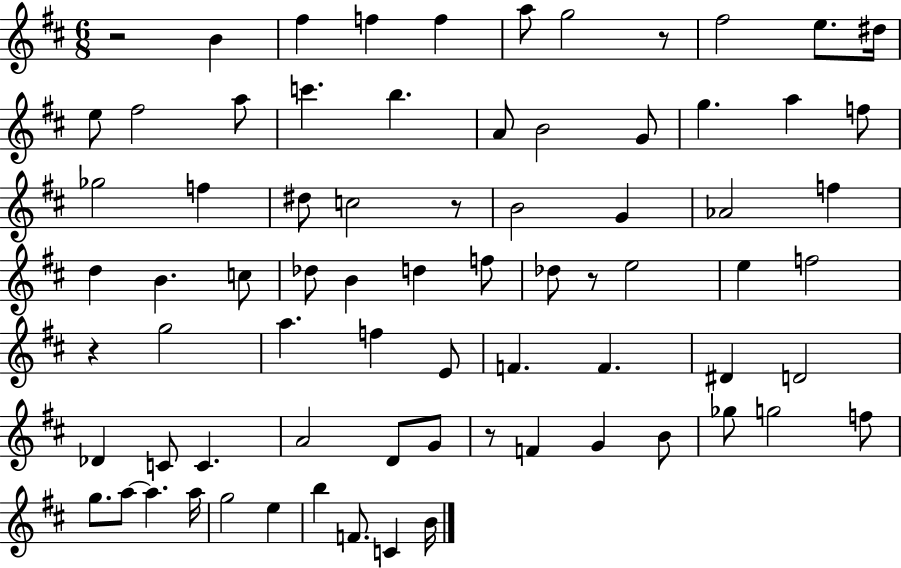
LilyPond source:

{
  \clef treble
  \numericTimeSignature
  \time 6/8
  \key d \major
  r2 b'4 | fis''4 f''4 f''4 | a''8 g''2 r8 | fis''2 e''8. dis''16 | \break e''8 fis''2 a''8 | c'''4. b''4. | a'8 b'2 g'8 | g''4. a''4 f''8 | \break ges''2 f''4 | dis''8 c''2 r8 | b'2 g'4 | aes'2 f''4 | \break d''4 b'4. c''8 | des''8 b'4 d''4 f''8 | des''8 r8 e''2 | e''4 f''2 | \break r4 g''2 | a''4. f''4 e'8 | f'4. f'4. | dis'4 d'2 | \break des'4 c'8 c'4. | a'2 d'8 g'8 | r8 f'4 g'4 b'8 | ges''8 g''2 f''8 | \break g''8. a''8~ a''4. a''16 | g''2 e''4 | b''4 f'8. c'4 b'16 | \bar "|."
}